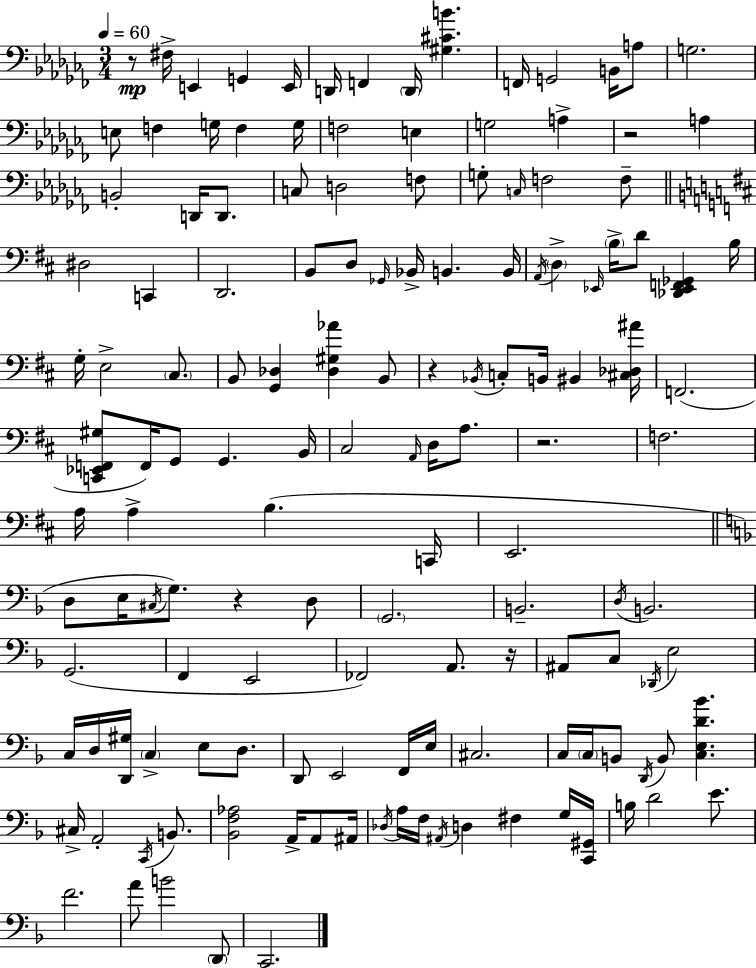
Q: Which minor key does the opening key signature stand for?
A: Ab minor